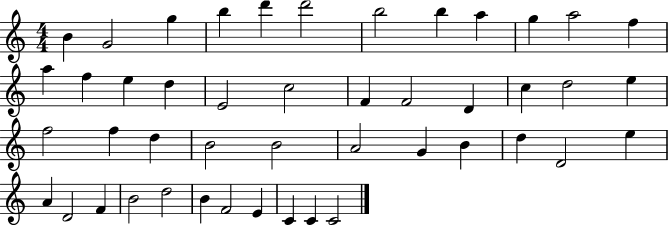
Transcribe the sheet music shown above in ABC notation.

X:1
T:
M:4/4
L:1/8
K:C
B2 G4 g2 | b2 d'2 d'4 | b4 b2 a2 | g2 a4 f2 |
a2 f2 e2 d2 | E4 c4 | F2 F4 D2 | c2 d4 e2 |
f4 f2 d2 | B4 B4 | A4 G2 B2 | d2 D4 e2 |
A2 D4 F2 | B4 d4 | B2 F4 E2 | C2 C2 C4 |]